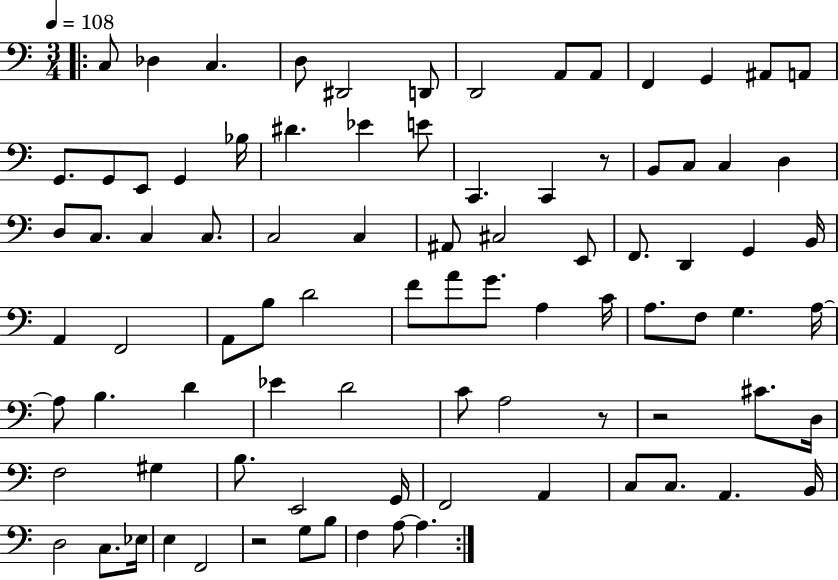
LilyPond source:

{
  \clef bass
  \numericTimeSignature
  \time 3/4
  \key c \major
  \tempo 4 = 108
  \repeat volta 2 { \bar ".|:" c8 des4 c4. | d8 dis,2 d,8 | d,2 a,8 a,8 | f,4 g,4 ais,8 a,8 | \break g,8. g,8 e,8 g,4 bes16 | dis'4. ees'4 e'8 | c,4. c,4 r8 | b,8 c8 c4 d4 | \break d8 c8. c4 c8. | c2 c4 | ais,8 cis2 e,8 | f,8. d,4 g,4 b,16 | \break a,4 f,2 | a,8 b8 d'2 | f'8 a'8 g'8. a4 c'16 | a8. f8 g4. a16~ | \break a8 b4. d'4 | ees'4 d'2 | c'8 a2 r8 | r2 cis'8. d16 | \break f2 gis4 | b8. e,2 g,16 | f,2 a,4 | c8 c8. a,4. b,16 | \break d2 c8. ees16 | e4 f,2 | r2 g8 b8 | f4 a8~ a4. | \break }
}